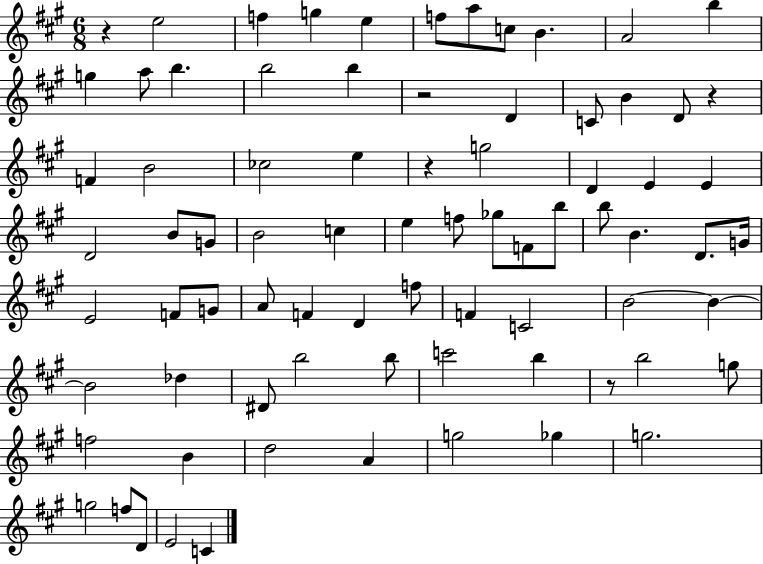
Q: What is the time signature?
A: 6/8